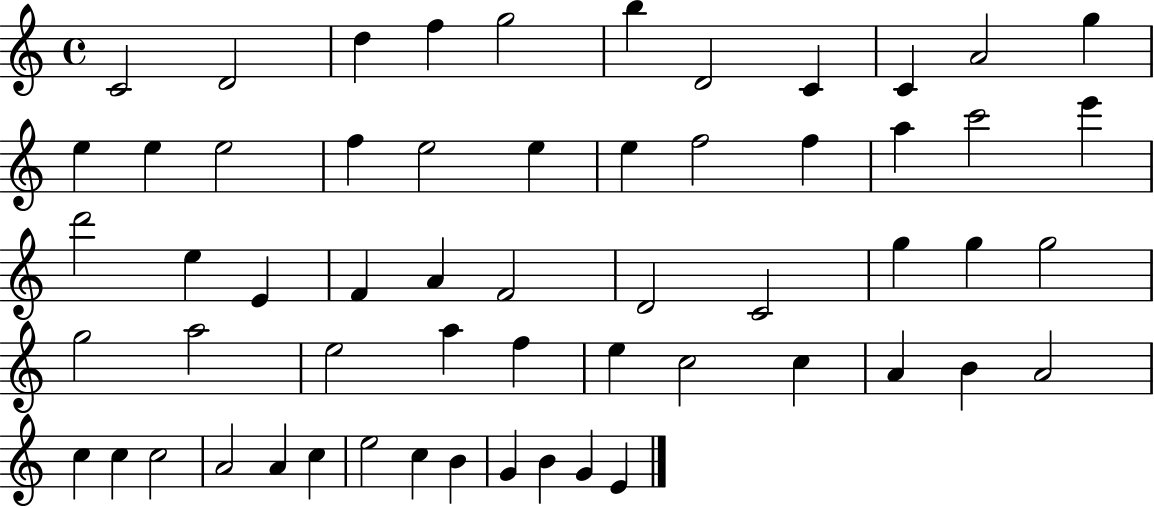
C4/h D4/h D5/q F5/q G5/h B5/q D4/h C4/q C4/q A4/h G5/q E5/q E5/q E5/h F5/q E5/h E5/q E5/q F5/h F5/q A5/q C6/h E6/q D6/h E5/q E4/q F4/q A4/q F4/h D4/h C4/h G5/q G5/q G5/h G5/h A5/h E5/h A5/q F5/q E5/q C5/h C5/q A4/q B4/q A4/h C5/q C5/q C5/h A4/h A4/q C5/q E5/h C5/q B4/q G4/q B4/q G4/q E4/q